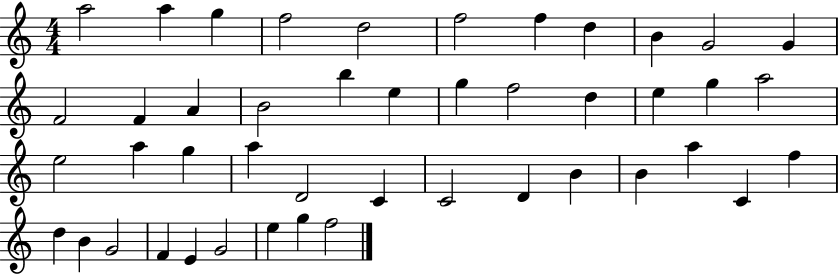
X:1
T:
M:4/4
L:1/8
K:C
a4 a2 g2 | f4 d4 | f4 f2 d2 | B2 G4 G2 |
F4 F2 A2 | B4 b2 e2 | g2 f4 d2 | e2 g2 a4 |
e4 a2 g2 | a2 D4 C2 | C4 D2 B2 | B2 a2 C2 f2 |
d2 B2 G4 | F2 E2 G4 | e2 g2 f4 |]